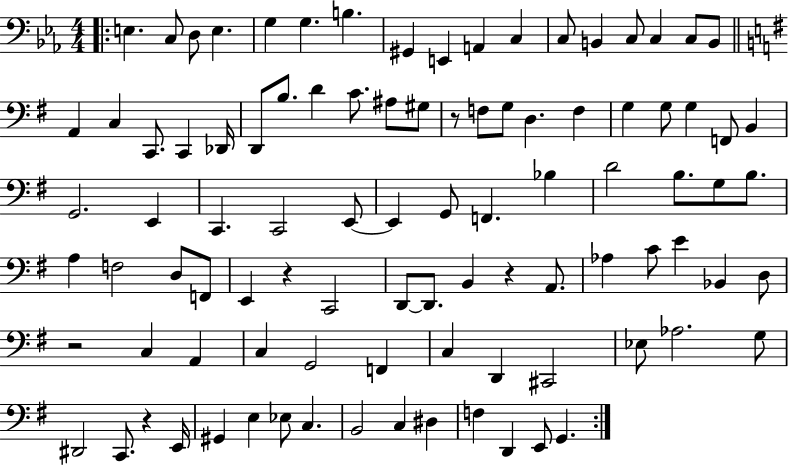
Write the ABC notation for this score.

X:1
T:
M:4/4
L:1/8
K:Eb clef=bass
|: =E,3 C, D, =E,3 | G,2 G,3 =B,3 | ^G,,2 =E,,2 =A,,2 C,2 | C, =B,,2 C, C,2 C, =B,, ||
K:Em clef=bass
A,,2 C,2 C,,3/2 C,,2 _D,,/2 | D,, B,3/2 D2 C3/2 ^A, ^G, | z =F, G, D,3 =F,2 | G,2 G, G,2 =F,, B,,2 |
G,,6 E,,2 | C,,3 C,,4 E,,- | E,,2 G,, =F,,3 _B,2 | D4 B,3/2 G, B,3/2 |
A,2 =F,4 D, =F,, | E,,2 z2 C,,4 | D,,- D,,3/2 B,,2 z2 A,,3/2 | _A,2 C E2 _B,,2 D, |
z4 C,2 A,,2 | C,2 G,,4 =F,,2 | C,2 D,,2 ^C,,4 | _E, _A,6 G, |
^D,,4 C,,3/2 z2 E,,/2 | ^G,,2 E,2 _E, C,3 | B,,4 C,2 ^D,2 | =F,2 D,,2 E,, G,,3 :|